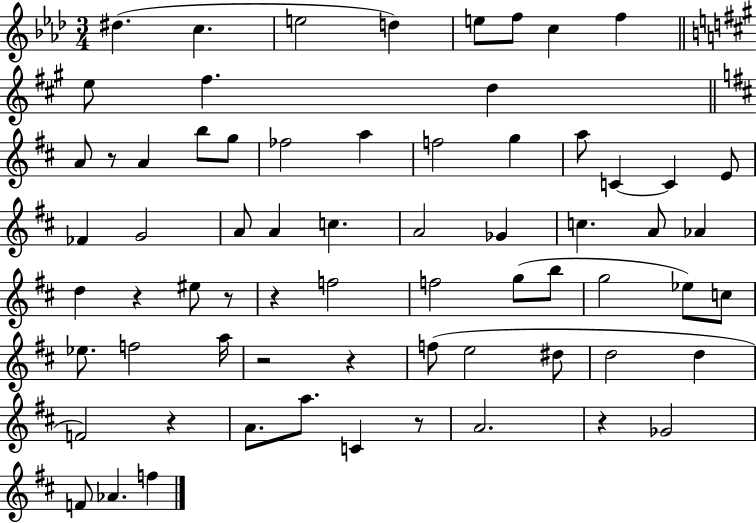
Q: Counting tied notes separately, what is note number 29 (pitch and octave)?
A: A4